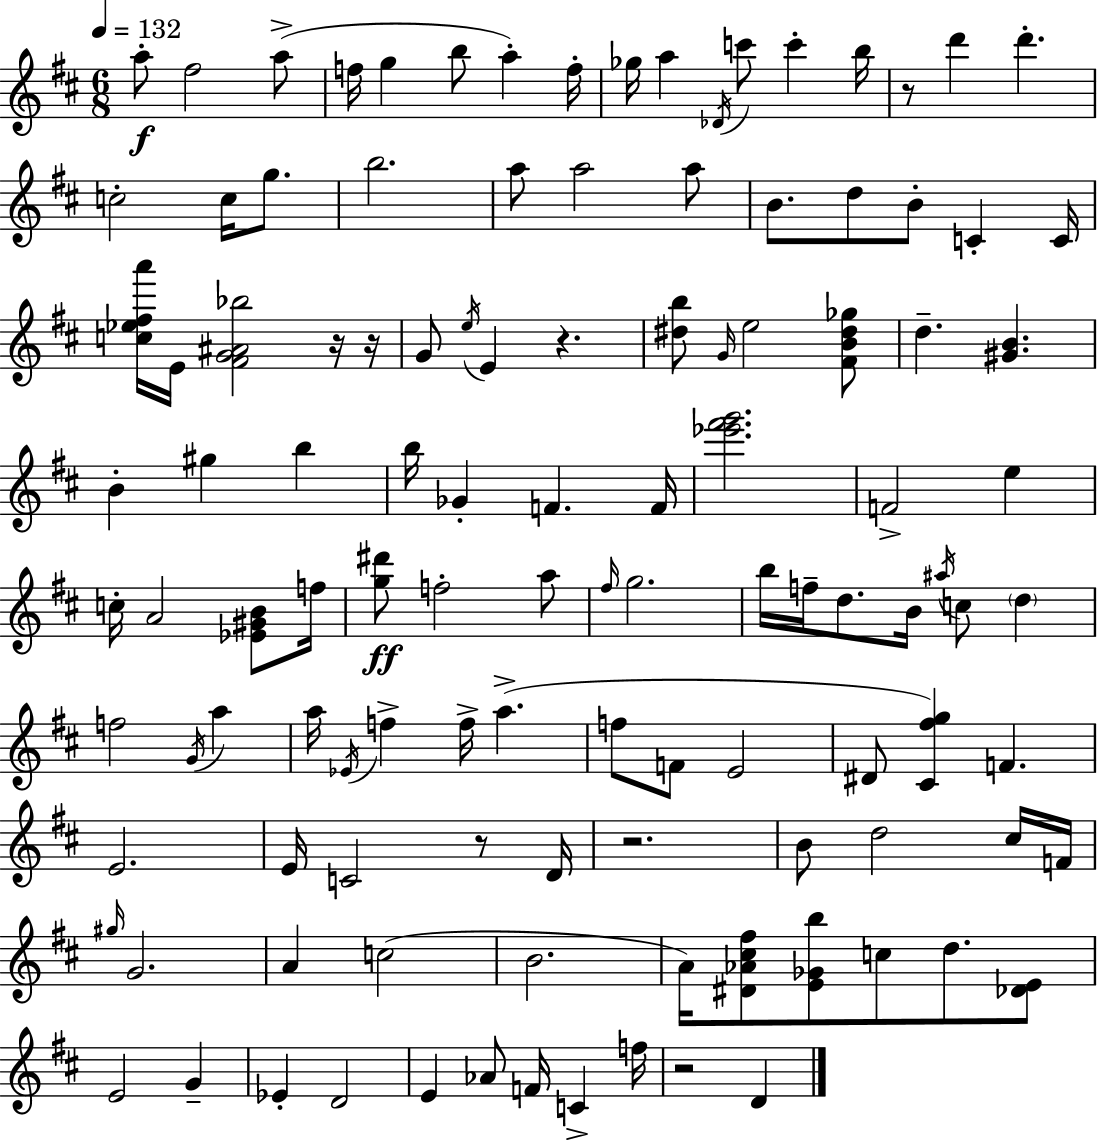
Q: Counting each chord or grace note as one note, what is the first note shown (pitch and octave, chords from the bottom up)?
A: A5